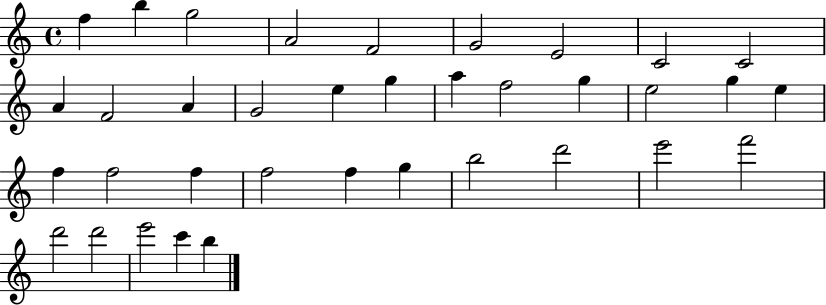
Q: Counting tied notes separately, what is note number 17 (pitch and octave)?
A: F5